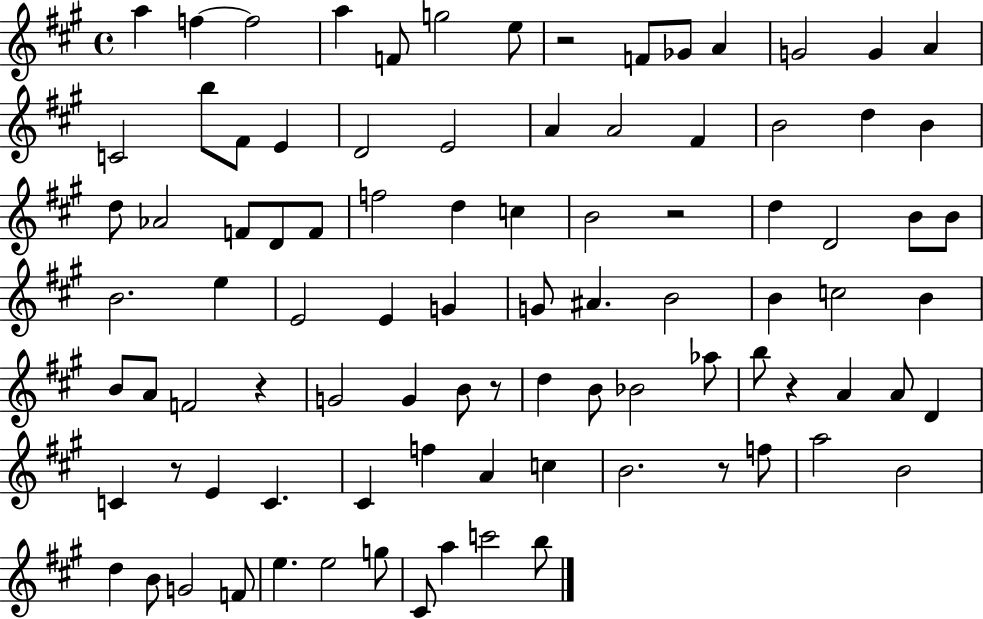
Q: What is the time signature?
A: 4/4